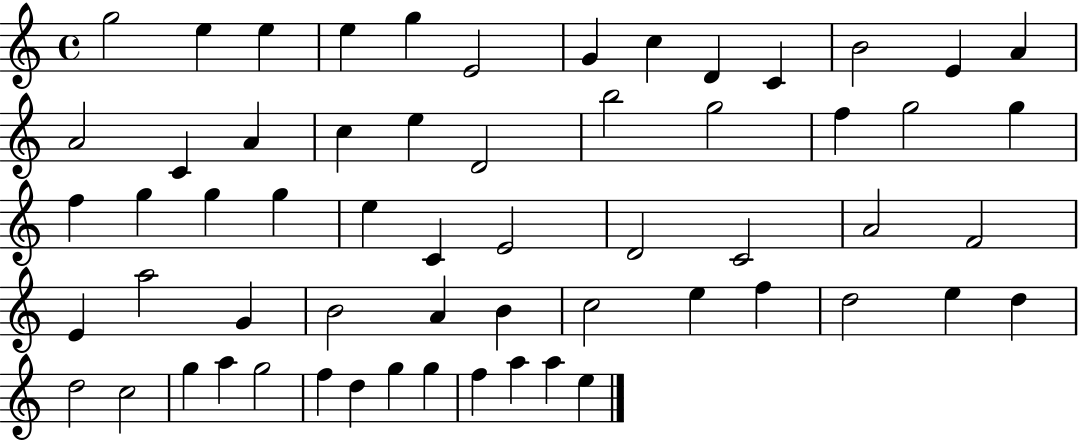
{
  \clef treble
  \time 4/4
  \defaultTimeSignature
  \key c \major
  g''2 e''4 e''4 | e''4 g''4 e'2 | g'4 c''4 d'4 c'4 | b'2 e'4 a'4 | \break a'2 c'4 a'4 | c''4 e''4 d'2 | b''2 g''2 | f''4 g''2 g''4 | \break f''4 g''4 g''4 g''4 | e''4 c'4 e'2 | d'2 c'2 | a'2 f'2 | \break e'4 a''2 g'4 | b'2 a'4 b'4 | c''2 e''4 f''4 | d''2 e''4 d''4 | \break d''2 c''2 | g''4 a''4 g''2 | f''4 d''4 g''4 g''4 | f''4 a''4 a''4 e''4 | \break \bar "|."
}